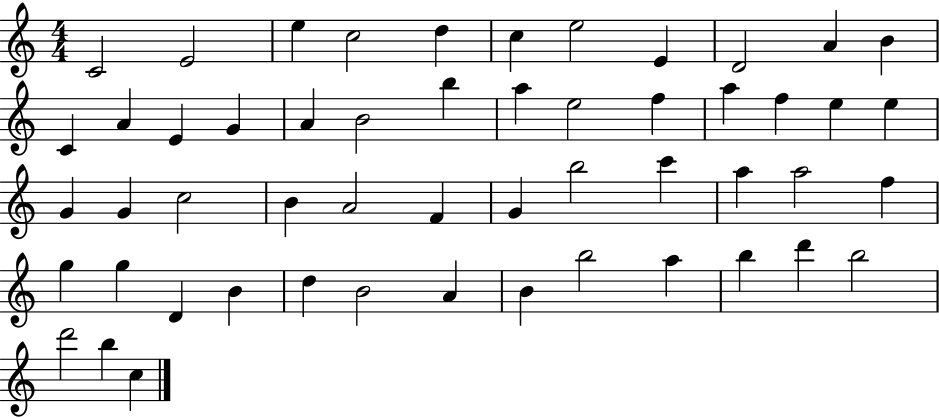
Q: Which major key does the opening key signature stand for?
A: C major